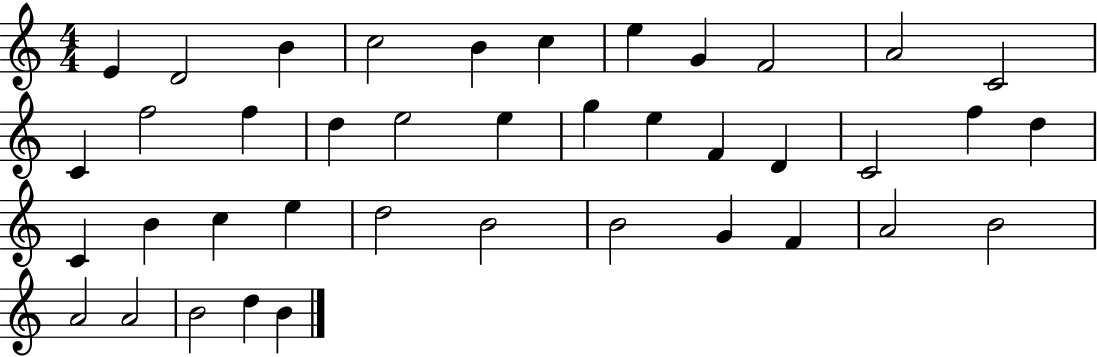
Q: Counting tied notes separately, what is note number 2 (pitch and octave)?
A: D4